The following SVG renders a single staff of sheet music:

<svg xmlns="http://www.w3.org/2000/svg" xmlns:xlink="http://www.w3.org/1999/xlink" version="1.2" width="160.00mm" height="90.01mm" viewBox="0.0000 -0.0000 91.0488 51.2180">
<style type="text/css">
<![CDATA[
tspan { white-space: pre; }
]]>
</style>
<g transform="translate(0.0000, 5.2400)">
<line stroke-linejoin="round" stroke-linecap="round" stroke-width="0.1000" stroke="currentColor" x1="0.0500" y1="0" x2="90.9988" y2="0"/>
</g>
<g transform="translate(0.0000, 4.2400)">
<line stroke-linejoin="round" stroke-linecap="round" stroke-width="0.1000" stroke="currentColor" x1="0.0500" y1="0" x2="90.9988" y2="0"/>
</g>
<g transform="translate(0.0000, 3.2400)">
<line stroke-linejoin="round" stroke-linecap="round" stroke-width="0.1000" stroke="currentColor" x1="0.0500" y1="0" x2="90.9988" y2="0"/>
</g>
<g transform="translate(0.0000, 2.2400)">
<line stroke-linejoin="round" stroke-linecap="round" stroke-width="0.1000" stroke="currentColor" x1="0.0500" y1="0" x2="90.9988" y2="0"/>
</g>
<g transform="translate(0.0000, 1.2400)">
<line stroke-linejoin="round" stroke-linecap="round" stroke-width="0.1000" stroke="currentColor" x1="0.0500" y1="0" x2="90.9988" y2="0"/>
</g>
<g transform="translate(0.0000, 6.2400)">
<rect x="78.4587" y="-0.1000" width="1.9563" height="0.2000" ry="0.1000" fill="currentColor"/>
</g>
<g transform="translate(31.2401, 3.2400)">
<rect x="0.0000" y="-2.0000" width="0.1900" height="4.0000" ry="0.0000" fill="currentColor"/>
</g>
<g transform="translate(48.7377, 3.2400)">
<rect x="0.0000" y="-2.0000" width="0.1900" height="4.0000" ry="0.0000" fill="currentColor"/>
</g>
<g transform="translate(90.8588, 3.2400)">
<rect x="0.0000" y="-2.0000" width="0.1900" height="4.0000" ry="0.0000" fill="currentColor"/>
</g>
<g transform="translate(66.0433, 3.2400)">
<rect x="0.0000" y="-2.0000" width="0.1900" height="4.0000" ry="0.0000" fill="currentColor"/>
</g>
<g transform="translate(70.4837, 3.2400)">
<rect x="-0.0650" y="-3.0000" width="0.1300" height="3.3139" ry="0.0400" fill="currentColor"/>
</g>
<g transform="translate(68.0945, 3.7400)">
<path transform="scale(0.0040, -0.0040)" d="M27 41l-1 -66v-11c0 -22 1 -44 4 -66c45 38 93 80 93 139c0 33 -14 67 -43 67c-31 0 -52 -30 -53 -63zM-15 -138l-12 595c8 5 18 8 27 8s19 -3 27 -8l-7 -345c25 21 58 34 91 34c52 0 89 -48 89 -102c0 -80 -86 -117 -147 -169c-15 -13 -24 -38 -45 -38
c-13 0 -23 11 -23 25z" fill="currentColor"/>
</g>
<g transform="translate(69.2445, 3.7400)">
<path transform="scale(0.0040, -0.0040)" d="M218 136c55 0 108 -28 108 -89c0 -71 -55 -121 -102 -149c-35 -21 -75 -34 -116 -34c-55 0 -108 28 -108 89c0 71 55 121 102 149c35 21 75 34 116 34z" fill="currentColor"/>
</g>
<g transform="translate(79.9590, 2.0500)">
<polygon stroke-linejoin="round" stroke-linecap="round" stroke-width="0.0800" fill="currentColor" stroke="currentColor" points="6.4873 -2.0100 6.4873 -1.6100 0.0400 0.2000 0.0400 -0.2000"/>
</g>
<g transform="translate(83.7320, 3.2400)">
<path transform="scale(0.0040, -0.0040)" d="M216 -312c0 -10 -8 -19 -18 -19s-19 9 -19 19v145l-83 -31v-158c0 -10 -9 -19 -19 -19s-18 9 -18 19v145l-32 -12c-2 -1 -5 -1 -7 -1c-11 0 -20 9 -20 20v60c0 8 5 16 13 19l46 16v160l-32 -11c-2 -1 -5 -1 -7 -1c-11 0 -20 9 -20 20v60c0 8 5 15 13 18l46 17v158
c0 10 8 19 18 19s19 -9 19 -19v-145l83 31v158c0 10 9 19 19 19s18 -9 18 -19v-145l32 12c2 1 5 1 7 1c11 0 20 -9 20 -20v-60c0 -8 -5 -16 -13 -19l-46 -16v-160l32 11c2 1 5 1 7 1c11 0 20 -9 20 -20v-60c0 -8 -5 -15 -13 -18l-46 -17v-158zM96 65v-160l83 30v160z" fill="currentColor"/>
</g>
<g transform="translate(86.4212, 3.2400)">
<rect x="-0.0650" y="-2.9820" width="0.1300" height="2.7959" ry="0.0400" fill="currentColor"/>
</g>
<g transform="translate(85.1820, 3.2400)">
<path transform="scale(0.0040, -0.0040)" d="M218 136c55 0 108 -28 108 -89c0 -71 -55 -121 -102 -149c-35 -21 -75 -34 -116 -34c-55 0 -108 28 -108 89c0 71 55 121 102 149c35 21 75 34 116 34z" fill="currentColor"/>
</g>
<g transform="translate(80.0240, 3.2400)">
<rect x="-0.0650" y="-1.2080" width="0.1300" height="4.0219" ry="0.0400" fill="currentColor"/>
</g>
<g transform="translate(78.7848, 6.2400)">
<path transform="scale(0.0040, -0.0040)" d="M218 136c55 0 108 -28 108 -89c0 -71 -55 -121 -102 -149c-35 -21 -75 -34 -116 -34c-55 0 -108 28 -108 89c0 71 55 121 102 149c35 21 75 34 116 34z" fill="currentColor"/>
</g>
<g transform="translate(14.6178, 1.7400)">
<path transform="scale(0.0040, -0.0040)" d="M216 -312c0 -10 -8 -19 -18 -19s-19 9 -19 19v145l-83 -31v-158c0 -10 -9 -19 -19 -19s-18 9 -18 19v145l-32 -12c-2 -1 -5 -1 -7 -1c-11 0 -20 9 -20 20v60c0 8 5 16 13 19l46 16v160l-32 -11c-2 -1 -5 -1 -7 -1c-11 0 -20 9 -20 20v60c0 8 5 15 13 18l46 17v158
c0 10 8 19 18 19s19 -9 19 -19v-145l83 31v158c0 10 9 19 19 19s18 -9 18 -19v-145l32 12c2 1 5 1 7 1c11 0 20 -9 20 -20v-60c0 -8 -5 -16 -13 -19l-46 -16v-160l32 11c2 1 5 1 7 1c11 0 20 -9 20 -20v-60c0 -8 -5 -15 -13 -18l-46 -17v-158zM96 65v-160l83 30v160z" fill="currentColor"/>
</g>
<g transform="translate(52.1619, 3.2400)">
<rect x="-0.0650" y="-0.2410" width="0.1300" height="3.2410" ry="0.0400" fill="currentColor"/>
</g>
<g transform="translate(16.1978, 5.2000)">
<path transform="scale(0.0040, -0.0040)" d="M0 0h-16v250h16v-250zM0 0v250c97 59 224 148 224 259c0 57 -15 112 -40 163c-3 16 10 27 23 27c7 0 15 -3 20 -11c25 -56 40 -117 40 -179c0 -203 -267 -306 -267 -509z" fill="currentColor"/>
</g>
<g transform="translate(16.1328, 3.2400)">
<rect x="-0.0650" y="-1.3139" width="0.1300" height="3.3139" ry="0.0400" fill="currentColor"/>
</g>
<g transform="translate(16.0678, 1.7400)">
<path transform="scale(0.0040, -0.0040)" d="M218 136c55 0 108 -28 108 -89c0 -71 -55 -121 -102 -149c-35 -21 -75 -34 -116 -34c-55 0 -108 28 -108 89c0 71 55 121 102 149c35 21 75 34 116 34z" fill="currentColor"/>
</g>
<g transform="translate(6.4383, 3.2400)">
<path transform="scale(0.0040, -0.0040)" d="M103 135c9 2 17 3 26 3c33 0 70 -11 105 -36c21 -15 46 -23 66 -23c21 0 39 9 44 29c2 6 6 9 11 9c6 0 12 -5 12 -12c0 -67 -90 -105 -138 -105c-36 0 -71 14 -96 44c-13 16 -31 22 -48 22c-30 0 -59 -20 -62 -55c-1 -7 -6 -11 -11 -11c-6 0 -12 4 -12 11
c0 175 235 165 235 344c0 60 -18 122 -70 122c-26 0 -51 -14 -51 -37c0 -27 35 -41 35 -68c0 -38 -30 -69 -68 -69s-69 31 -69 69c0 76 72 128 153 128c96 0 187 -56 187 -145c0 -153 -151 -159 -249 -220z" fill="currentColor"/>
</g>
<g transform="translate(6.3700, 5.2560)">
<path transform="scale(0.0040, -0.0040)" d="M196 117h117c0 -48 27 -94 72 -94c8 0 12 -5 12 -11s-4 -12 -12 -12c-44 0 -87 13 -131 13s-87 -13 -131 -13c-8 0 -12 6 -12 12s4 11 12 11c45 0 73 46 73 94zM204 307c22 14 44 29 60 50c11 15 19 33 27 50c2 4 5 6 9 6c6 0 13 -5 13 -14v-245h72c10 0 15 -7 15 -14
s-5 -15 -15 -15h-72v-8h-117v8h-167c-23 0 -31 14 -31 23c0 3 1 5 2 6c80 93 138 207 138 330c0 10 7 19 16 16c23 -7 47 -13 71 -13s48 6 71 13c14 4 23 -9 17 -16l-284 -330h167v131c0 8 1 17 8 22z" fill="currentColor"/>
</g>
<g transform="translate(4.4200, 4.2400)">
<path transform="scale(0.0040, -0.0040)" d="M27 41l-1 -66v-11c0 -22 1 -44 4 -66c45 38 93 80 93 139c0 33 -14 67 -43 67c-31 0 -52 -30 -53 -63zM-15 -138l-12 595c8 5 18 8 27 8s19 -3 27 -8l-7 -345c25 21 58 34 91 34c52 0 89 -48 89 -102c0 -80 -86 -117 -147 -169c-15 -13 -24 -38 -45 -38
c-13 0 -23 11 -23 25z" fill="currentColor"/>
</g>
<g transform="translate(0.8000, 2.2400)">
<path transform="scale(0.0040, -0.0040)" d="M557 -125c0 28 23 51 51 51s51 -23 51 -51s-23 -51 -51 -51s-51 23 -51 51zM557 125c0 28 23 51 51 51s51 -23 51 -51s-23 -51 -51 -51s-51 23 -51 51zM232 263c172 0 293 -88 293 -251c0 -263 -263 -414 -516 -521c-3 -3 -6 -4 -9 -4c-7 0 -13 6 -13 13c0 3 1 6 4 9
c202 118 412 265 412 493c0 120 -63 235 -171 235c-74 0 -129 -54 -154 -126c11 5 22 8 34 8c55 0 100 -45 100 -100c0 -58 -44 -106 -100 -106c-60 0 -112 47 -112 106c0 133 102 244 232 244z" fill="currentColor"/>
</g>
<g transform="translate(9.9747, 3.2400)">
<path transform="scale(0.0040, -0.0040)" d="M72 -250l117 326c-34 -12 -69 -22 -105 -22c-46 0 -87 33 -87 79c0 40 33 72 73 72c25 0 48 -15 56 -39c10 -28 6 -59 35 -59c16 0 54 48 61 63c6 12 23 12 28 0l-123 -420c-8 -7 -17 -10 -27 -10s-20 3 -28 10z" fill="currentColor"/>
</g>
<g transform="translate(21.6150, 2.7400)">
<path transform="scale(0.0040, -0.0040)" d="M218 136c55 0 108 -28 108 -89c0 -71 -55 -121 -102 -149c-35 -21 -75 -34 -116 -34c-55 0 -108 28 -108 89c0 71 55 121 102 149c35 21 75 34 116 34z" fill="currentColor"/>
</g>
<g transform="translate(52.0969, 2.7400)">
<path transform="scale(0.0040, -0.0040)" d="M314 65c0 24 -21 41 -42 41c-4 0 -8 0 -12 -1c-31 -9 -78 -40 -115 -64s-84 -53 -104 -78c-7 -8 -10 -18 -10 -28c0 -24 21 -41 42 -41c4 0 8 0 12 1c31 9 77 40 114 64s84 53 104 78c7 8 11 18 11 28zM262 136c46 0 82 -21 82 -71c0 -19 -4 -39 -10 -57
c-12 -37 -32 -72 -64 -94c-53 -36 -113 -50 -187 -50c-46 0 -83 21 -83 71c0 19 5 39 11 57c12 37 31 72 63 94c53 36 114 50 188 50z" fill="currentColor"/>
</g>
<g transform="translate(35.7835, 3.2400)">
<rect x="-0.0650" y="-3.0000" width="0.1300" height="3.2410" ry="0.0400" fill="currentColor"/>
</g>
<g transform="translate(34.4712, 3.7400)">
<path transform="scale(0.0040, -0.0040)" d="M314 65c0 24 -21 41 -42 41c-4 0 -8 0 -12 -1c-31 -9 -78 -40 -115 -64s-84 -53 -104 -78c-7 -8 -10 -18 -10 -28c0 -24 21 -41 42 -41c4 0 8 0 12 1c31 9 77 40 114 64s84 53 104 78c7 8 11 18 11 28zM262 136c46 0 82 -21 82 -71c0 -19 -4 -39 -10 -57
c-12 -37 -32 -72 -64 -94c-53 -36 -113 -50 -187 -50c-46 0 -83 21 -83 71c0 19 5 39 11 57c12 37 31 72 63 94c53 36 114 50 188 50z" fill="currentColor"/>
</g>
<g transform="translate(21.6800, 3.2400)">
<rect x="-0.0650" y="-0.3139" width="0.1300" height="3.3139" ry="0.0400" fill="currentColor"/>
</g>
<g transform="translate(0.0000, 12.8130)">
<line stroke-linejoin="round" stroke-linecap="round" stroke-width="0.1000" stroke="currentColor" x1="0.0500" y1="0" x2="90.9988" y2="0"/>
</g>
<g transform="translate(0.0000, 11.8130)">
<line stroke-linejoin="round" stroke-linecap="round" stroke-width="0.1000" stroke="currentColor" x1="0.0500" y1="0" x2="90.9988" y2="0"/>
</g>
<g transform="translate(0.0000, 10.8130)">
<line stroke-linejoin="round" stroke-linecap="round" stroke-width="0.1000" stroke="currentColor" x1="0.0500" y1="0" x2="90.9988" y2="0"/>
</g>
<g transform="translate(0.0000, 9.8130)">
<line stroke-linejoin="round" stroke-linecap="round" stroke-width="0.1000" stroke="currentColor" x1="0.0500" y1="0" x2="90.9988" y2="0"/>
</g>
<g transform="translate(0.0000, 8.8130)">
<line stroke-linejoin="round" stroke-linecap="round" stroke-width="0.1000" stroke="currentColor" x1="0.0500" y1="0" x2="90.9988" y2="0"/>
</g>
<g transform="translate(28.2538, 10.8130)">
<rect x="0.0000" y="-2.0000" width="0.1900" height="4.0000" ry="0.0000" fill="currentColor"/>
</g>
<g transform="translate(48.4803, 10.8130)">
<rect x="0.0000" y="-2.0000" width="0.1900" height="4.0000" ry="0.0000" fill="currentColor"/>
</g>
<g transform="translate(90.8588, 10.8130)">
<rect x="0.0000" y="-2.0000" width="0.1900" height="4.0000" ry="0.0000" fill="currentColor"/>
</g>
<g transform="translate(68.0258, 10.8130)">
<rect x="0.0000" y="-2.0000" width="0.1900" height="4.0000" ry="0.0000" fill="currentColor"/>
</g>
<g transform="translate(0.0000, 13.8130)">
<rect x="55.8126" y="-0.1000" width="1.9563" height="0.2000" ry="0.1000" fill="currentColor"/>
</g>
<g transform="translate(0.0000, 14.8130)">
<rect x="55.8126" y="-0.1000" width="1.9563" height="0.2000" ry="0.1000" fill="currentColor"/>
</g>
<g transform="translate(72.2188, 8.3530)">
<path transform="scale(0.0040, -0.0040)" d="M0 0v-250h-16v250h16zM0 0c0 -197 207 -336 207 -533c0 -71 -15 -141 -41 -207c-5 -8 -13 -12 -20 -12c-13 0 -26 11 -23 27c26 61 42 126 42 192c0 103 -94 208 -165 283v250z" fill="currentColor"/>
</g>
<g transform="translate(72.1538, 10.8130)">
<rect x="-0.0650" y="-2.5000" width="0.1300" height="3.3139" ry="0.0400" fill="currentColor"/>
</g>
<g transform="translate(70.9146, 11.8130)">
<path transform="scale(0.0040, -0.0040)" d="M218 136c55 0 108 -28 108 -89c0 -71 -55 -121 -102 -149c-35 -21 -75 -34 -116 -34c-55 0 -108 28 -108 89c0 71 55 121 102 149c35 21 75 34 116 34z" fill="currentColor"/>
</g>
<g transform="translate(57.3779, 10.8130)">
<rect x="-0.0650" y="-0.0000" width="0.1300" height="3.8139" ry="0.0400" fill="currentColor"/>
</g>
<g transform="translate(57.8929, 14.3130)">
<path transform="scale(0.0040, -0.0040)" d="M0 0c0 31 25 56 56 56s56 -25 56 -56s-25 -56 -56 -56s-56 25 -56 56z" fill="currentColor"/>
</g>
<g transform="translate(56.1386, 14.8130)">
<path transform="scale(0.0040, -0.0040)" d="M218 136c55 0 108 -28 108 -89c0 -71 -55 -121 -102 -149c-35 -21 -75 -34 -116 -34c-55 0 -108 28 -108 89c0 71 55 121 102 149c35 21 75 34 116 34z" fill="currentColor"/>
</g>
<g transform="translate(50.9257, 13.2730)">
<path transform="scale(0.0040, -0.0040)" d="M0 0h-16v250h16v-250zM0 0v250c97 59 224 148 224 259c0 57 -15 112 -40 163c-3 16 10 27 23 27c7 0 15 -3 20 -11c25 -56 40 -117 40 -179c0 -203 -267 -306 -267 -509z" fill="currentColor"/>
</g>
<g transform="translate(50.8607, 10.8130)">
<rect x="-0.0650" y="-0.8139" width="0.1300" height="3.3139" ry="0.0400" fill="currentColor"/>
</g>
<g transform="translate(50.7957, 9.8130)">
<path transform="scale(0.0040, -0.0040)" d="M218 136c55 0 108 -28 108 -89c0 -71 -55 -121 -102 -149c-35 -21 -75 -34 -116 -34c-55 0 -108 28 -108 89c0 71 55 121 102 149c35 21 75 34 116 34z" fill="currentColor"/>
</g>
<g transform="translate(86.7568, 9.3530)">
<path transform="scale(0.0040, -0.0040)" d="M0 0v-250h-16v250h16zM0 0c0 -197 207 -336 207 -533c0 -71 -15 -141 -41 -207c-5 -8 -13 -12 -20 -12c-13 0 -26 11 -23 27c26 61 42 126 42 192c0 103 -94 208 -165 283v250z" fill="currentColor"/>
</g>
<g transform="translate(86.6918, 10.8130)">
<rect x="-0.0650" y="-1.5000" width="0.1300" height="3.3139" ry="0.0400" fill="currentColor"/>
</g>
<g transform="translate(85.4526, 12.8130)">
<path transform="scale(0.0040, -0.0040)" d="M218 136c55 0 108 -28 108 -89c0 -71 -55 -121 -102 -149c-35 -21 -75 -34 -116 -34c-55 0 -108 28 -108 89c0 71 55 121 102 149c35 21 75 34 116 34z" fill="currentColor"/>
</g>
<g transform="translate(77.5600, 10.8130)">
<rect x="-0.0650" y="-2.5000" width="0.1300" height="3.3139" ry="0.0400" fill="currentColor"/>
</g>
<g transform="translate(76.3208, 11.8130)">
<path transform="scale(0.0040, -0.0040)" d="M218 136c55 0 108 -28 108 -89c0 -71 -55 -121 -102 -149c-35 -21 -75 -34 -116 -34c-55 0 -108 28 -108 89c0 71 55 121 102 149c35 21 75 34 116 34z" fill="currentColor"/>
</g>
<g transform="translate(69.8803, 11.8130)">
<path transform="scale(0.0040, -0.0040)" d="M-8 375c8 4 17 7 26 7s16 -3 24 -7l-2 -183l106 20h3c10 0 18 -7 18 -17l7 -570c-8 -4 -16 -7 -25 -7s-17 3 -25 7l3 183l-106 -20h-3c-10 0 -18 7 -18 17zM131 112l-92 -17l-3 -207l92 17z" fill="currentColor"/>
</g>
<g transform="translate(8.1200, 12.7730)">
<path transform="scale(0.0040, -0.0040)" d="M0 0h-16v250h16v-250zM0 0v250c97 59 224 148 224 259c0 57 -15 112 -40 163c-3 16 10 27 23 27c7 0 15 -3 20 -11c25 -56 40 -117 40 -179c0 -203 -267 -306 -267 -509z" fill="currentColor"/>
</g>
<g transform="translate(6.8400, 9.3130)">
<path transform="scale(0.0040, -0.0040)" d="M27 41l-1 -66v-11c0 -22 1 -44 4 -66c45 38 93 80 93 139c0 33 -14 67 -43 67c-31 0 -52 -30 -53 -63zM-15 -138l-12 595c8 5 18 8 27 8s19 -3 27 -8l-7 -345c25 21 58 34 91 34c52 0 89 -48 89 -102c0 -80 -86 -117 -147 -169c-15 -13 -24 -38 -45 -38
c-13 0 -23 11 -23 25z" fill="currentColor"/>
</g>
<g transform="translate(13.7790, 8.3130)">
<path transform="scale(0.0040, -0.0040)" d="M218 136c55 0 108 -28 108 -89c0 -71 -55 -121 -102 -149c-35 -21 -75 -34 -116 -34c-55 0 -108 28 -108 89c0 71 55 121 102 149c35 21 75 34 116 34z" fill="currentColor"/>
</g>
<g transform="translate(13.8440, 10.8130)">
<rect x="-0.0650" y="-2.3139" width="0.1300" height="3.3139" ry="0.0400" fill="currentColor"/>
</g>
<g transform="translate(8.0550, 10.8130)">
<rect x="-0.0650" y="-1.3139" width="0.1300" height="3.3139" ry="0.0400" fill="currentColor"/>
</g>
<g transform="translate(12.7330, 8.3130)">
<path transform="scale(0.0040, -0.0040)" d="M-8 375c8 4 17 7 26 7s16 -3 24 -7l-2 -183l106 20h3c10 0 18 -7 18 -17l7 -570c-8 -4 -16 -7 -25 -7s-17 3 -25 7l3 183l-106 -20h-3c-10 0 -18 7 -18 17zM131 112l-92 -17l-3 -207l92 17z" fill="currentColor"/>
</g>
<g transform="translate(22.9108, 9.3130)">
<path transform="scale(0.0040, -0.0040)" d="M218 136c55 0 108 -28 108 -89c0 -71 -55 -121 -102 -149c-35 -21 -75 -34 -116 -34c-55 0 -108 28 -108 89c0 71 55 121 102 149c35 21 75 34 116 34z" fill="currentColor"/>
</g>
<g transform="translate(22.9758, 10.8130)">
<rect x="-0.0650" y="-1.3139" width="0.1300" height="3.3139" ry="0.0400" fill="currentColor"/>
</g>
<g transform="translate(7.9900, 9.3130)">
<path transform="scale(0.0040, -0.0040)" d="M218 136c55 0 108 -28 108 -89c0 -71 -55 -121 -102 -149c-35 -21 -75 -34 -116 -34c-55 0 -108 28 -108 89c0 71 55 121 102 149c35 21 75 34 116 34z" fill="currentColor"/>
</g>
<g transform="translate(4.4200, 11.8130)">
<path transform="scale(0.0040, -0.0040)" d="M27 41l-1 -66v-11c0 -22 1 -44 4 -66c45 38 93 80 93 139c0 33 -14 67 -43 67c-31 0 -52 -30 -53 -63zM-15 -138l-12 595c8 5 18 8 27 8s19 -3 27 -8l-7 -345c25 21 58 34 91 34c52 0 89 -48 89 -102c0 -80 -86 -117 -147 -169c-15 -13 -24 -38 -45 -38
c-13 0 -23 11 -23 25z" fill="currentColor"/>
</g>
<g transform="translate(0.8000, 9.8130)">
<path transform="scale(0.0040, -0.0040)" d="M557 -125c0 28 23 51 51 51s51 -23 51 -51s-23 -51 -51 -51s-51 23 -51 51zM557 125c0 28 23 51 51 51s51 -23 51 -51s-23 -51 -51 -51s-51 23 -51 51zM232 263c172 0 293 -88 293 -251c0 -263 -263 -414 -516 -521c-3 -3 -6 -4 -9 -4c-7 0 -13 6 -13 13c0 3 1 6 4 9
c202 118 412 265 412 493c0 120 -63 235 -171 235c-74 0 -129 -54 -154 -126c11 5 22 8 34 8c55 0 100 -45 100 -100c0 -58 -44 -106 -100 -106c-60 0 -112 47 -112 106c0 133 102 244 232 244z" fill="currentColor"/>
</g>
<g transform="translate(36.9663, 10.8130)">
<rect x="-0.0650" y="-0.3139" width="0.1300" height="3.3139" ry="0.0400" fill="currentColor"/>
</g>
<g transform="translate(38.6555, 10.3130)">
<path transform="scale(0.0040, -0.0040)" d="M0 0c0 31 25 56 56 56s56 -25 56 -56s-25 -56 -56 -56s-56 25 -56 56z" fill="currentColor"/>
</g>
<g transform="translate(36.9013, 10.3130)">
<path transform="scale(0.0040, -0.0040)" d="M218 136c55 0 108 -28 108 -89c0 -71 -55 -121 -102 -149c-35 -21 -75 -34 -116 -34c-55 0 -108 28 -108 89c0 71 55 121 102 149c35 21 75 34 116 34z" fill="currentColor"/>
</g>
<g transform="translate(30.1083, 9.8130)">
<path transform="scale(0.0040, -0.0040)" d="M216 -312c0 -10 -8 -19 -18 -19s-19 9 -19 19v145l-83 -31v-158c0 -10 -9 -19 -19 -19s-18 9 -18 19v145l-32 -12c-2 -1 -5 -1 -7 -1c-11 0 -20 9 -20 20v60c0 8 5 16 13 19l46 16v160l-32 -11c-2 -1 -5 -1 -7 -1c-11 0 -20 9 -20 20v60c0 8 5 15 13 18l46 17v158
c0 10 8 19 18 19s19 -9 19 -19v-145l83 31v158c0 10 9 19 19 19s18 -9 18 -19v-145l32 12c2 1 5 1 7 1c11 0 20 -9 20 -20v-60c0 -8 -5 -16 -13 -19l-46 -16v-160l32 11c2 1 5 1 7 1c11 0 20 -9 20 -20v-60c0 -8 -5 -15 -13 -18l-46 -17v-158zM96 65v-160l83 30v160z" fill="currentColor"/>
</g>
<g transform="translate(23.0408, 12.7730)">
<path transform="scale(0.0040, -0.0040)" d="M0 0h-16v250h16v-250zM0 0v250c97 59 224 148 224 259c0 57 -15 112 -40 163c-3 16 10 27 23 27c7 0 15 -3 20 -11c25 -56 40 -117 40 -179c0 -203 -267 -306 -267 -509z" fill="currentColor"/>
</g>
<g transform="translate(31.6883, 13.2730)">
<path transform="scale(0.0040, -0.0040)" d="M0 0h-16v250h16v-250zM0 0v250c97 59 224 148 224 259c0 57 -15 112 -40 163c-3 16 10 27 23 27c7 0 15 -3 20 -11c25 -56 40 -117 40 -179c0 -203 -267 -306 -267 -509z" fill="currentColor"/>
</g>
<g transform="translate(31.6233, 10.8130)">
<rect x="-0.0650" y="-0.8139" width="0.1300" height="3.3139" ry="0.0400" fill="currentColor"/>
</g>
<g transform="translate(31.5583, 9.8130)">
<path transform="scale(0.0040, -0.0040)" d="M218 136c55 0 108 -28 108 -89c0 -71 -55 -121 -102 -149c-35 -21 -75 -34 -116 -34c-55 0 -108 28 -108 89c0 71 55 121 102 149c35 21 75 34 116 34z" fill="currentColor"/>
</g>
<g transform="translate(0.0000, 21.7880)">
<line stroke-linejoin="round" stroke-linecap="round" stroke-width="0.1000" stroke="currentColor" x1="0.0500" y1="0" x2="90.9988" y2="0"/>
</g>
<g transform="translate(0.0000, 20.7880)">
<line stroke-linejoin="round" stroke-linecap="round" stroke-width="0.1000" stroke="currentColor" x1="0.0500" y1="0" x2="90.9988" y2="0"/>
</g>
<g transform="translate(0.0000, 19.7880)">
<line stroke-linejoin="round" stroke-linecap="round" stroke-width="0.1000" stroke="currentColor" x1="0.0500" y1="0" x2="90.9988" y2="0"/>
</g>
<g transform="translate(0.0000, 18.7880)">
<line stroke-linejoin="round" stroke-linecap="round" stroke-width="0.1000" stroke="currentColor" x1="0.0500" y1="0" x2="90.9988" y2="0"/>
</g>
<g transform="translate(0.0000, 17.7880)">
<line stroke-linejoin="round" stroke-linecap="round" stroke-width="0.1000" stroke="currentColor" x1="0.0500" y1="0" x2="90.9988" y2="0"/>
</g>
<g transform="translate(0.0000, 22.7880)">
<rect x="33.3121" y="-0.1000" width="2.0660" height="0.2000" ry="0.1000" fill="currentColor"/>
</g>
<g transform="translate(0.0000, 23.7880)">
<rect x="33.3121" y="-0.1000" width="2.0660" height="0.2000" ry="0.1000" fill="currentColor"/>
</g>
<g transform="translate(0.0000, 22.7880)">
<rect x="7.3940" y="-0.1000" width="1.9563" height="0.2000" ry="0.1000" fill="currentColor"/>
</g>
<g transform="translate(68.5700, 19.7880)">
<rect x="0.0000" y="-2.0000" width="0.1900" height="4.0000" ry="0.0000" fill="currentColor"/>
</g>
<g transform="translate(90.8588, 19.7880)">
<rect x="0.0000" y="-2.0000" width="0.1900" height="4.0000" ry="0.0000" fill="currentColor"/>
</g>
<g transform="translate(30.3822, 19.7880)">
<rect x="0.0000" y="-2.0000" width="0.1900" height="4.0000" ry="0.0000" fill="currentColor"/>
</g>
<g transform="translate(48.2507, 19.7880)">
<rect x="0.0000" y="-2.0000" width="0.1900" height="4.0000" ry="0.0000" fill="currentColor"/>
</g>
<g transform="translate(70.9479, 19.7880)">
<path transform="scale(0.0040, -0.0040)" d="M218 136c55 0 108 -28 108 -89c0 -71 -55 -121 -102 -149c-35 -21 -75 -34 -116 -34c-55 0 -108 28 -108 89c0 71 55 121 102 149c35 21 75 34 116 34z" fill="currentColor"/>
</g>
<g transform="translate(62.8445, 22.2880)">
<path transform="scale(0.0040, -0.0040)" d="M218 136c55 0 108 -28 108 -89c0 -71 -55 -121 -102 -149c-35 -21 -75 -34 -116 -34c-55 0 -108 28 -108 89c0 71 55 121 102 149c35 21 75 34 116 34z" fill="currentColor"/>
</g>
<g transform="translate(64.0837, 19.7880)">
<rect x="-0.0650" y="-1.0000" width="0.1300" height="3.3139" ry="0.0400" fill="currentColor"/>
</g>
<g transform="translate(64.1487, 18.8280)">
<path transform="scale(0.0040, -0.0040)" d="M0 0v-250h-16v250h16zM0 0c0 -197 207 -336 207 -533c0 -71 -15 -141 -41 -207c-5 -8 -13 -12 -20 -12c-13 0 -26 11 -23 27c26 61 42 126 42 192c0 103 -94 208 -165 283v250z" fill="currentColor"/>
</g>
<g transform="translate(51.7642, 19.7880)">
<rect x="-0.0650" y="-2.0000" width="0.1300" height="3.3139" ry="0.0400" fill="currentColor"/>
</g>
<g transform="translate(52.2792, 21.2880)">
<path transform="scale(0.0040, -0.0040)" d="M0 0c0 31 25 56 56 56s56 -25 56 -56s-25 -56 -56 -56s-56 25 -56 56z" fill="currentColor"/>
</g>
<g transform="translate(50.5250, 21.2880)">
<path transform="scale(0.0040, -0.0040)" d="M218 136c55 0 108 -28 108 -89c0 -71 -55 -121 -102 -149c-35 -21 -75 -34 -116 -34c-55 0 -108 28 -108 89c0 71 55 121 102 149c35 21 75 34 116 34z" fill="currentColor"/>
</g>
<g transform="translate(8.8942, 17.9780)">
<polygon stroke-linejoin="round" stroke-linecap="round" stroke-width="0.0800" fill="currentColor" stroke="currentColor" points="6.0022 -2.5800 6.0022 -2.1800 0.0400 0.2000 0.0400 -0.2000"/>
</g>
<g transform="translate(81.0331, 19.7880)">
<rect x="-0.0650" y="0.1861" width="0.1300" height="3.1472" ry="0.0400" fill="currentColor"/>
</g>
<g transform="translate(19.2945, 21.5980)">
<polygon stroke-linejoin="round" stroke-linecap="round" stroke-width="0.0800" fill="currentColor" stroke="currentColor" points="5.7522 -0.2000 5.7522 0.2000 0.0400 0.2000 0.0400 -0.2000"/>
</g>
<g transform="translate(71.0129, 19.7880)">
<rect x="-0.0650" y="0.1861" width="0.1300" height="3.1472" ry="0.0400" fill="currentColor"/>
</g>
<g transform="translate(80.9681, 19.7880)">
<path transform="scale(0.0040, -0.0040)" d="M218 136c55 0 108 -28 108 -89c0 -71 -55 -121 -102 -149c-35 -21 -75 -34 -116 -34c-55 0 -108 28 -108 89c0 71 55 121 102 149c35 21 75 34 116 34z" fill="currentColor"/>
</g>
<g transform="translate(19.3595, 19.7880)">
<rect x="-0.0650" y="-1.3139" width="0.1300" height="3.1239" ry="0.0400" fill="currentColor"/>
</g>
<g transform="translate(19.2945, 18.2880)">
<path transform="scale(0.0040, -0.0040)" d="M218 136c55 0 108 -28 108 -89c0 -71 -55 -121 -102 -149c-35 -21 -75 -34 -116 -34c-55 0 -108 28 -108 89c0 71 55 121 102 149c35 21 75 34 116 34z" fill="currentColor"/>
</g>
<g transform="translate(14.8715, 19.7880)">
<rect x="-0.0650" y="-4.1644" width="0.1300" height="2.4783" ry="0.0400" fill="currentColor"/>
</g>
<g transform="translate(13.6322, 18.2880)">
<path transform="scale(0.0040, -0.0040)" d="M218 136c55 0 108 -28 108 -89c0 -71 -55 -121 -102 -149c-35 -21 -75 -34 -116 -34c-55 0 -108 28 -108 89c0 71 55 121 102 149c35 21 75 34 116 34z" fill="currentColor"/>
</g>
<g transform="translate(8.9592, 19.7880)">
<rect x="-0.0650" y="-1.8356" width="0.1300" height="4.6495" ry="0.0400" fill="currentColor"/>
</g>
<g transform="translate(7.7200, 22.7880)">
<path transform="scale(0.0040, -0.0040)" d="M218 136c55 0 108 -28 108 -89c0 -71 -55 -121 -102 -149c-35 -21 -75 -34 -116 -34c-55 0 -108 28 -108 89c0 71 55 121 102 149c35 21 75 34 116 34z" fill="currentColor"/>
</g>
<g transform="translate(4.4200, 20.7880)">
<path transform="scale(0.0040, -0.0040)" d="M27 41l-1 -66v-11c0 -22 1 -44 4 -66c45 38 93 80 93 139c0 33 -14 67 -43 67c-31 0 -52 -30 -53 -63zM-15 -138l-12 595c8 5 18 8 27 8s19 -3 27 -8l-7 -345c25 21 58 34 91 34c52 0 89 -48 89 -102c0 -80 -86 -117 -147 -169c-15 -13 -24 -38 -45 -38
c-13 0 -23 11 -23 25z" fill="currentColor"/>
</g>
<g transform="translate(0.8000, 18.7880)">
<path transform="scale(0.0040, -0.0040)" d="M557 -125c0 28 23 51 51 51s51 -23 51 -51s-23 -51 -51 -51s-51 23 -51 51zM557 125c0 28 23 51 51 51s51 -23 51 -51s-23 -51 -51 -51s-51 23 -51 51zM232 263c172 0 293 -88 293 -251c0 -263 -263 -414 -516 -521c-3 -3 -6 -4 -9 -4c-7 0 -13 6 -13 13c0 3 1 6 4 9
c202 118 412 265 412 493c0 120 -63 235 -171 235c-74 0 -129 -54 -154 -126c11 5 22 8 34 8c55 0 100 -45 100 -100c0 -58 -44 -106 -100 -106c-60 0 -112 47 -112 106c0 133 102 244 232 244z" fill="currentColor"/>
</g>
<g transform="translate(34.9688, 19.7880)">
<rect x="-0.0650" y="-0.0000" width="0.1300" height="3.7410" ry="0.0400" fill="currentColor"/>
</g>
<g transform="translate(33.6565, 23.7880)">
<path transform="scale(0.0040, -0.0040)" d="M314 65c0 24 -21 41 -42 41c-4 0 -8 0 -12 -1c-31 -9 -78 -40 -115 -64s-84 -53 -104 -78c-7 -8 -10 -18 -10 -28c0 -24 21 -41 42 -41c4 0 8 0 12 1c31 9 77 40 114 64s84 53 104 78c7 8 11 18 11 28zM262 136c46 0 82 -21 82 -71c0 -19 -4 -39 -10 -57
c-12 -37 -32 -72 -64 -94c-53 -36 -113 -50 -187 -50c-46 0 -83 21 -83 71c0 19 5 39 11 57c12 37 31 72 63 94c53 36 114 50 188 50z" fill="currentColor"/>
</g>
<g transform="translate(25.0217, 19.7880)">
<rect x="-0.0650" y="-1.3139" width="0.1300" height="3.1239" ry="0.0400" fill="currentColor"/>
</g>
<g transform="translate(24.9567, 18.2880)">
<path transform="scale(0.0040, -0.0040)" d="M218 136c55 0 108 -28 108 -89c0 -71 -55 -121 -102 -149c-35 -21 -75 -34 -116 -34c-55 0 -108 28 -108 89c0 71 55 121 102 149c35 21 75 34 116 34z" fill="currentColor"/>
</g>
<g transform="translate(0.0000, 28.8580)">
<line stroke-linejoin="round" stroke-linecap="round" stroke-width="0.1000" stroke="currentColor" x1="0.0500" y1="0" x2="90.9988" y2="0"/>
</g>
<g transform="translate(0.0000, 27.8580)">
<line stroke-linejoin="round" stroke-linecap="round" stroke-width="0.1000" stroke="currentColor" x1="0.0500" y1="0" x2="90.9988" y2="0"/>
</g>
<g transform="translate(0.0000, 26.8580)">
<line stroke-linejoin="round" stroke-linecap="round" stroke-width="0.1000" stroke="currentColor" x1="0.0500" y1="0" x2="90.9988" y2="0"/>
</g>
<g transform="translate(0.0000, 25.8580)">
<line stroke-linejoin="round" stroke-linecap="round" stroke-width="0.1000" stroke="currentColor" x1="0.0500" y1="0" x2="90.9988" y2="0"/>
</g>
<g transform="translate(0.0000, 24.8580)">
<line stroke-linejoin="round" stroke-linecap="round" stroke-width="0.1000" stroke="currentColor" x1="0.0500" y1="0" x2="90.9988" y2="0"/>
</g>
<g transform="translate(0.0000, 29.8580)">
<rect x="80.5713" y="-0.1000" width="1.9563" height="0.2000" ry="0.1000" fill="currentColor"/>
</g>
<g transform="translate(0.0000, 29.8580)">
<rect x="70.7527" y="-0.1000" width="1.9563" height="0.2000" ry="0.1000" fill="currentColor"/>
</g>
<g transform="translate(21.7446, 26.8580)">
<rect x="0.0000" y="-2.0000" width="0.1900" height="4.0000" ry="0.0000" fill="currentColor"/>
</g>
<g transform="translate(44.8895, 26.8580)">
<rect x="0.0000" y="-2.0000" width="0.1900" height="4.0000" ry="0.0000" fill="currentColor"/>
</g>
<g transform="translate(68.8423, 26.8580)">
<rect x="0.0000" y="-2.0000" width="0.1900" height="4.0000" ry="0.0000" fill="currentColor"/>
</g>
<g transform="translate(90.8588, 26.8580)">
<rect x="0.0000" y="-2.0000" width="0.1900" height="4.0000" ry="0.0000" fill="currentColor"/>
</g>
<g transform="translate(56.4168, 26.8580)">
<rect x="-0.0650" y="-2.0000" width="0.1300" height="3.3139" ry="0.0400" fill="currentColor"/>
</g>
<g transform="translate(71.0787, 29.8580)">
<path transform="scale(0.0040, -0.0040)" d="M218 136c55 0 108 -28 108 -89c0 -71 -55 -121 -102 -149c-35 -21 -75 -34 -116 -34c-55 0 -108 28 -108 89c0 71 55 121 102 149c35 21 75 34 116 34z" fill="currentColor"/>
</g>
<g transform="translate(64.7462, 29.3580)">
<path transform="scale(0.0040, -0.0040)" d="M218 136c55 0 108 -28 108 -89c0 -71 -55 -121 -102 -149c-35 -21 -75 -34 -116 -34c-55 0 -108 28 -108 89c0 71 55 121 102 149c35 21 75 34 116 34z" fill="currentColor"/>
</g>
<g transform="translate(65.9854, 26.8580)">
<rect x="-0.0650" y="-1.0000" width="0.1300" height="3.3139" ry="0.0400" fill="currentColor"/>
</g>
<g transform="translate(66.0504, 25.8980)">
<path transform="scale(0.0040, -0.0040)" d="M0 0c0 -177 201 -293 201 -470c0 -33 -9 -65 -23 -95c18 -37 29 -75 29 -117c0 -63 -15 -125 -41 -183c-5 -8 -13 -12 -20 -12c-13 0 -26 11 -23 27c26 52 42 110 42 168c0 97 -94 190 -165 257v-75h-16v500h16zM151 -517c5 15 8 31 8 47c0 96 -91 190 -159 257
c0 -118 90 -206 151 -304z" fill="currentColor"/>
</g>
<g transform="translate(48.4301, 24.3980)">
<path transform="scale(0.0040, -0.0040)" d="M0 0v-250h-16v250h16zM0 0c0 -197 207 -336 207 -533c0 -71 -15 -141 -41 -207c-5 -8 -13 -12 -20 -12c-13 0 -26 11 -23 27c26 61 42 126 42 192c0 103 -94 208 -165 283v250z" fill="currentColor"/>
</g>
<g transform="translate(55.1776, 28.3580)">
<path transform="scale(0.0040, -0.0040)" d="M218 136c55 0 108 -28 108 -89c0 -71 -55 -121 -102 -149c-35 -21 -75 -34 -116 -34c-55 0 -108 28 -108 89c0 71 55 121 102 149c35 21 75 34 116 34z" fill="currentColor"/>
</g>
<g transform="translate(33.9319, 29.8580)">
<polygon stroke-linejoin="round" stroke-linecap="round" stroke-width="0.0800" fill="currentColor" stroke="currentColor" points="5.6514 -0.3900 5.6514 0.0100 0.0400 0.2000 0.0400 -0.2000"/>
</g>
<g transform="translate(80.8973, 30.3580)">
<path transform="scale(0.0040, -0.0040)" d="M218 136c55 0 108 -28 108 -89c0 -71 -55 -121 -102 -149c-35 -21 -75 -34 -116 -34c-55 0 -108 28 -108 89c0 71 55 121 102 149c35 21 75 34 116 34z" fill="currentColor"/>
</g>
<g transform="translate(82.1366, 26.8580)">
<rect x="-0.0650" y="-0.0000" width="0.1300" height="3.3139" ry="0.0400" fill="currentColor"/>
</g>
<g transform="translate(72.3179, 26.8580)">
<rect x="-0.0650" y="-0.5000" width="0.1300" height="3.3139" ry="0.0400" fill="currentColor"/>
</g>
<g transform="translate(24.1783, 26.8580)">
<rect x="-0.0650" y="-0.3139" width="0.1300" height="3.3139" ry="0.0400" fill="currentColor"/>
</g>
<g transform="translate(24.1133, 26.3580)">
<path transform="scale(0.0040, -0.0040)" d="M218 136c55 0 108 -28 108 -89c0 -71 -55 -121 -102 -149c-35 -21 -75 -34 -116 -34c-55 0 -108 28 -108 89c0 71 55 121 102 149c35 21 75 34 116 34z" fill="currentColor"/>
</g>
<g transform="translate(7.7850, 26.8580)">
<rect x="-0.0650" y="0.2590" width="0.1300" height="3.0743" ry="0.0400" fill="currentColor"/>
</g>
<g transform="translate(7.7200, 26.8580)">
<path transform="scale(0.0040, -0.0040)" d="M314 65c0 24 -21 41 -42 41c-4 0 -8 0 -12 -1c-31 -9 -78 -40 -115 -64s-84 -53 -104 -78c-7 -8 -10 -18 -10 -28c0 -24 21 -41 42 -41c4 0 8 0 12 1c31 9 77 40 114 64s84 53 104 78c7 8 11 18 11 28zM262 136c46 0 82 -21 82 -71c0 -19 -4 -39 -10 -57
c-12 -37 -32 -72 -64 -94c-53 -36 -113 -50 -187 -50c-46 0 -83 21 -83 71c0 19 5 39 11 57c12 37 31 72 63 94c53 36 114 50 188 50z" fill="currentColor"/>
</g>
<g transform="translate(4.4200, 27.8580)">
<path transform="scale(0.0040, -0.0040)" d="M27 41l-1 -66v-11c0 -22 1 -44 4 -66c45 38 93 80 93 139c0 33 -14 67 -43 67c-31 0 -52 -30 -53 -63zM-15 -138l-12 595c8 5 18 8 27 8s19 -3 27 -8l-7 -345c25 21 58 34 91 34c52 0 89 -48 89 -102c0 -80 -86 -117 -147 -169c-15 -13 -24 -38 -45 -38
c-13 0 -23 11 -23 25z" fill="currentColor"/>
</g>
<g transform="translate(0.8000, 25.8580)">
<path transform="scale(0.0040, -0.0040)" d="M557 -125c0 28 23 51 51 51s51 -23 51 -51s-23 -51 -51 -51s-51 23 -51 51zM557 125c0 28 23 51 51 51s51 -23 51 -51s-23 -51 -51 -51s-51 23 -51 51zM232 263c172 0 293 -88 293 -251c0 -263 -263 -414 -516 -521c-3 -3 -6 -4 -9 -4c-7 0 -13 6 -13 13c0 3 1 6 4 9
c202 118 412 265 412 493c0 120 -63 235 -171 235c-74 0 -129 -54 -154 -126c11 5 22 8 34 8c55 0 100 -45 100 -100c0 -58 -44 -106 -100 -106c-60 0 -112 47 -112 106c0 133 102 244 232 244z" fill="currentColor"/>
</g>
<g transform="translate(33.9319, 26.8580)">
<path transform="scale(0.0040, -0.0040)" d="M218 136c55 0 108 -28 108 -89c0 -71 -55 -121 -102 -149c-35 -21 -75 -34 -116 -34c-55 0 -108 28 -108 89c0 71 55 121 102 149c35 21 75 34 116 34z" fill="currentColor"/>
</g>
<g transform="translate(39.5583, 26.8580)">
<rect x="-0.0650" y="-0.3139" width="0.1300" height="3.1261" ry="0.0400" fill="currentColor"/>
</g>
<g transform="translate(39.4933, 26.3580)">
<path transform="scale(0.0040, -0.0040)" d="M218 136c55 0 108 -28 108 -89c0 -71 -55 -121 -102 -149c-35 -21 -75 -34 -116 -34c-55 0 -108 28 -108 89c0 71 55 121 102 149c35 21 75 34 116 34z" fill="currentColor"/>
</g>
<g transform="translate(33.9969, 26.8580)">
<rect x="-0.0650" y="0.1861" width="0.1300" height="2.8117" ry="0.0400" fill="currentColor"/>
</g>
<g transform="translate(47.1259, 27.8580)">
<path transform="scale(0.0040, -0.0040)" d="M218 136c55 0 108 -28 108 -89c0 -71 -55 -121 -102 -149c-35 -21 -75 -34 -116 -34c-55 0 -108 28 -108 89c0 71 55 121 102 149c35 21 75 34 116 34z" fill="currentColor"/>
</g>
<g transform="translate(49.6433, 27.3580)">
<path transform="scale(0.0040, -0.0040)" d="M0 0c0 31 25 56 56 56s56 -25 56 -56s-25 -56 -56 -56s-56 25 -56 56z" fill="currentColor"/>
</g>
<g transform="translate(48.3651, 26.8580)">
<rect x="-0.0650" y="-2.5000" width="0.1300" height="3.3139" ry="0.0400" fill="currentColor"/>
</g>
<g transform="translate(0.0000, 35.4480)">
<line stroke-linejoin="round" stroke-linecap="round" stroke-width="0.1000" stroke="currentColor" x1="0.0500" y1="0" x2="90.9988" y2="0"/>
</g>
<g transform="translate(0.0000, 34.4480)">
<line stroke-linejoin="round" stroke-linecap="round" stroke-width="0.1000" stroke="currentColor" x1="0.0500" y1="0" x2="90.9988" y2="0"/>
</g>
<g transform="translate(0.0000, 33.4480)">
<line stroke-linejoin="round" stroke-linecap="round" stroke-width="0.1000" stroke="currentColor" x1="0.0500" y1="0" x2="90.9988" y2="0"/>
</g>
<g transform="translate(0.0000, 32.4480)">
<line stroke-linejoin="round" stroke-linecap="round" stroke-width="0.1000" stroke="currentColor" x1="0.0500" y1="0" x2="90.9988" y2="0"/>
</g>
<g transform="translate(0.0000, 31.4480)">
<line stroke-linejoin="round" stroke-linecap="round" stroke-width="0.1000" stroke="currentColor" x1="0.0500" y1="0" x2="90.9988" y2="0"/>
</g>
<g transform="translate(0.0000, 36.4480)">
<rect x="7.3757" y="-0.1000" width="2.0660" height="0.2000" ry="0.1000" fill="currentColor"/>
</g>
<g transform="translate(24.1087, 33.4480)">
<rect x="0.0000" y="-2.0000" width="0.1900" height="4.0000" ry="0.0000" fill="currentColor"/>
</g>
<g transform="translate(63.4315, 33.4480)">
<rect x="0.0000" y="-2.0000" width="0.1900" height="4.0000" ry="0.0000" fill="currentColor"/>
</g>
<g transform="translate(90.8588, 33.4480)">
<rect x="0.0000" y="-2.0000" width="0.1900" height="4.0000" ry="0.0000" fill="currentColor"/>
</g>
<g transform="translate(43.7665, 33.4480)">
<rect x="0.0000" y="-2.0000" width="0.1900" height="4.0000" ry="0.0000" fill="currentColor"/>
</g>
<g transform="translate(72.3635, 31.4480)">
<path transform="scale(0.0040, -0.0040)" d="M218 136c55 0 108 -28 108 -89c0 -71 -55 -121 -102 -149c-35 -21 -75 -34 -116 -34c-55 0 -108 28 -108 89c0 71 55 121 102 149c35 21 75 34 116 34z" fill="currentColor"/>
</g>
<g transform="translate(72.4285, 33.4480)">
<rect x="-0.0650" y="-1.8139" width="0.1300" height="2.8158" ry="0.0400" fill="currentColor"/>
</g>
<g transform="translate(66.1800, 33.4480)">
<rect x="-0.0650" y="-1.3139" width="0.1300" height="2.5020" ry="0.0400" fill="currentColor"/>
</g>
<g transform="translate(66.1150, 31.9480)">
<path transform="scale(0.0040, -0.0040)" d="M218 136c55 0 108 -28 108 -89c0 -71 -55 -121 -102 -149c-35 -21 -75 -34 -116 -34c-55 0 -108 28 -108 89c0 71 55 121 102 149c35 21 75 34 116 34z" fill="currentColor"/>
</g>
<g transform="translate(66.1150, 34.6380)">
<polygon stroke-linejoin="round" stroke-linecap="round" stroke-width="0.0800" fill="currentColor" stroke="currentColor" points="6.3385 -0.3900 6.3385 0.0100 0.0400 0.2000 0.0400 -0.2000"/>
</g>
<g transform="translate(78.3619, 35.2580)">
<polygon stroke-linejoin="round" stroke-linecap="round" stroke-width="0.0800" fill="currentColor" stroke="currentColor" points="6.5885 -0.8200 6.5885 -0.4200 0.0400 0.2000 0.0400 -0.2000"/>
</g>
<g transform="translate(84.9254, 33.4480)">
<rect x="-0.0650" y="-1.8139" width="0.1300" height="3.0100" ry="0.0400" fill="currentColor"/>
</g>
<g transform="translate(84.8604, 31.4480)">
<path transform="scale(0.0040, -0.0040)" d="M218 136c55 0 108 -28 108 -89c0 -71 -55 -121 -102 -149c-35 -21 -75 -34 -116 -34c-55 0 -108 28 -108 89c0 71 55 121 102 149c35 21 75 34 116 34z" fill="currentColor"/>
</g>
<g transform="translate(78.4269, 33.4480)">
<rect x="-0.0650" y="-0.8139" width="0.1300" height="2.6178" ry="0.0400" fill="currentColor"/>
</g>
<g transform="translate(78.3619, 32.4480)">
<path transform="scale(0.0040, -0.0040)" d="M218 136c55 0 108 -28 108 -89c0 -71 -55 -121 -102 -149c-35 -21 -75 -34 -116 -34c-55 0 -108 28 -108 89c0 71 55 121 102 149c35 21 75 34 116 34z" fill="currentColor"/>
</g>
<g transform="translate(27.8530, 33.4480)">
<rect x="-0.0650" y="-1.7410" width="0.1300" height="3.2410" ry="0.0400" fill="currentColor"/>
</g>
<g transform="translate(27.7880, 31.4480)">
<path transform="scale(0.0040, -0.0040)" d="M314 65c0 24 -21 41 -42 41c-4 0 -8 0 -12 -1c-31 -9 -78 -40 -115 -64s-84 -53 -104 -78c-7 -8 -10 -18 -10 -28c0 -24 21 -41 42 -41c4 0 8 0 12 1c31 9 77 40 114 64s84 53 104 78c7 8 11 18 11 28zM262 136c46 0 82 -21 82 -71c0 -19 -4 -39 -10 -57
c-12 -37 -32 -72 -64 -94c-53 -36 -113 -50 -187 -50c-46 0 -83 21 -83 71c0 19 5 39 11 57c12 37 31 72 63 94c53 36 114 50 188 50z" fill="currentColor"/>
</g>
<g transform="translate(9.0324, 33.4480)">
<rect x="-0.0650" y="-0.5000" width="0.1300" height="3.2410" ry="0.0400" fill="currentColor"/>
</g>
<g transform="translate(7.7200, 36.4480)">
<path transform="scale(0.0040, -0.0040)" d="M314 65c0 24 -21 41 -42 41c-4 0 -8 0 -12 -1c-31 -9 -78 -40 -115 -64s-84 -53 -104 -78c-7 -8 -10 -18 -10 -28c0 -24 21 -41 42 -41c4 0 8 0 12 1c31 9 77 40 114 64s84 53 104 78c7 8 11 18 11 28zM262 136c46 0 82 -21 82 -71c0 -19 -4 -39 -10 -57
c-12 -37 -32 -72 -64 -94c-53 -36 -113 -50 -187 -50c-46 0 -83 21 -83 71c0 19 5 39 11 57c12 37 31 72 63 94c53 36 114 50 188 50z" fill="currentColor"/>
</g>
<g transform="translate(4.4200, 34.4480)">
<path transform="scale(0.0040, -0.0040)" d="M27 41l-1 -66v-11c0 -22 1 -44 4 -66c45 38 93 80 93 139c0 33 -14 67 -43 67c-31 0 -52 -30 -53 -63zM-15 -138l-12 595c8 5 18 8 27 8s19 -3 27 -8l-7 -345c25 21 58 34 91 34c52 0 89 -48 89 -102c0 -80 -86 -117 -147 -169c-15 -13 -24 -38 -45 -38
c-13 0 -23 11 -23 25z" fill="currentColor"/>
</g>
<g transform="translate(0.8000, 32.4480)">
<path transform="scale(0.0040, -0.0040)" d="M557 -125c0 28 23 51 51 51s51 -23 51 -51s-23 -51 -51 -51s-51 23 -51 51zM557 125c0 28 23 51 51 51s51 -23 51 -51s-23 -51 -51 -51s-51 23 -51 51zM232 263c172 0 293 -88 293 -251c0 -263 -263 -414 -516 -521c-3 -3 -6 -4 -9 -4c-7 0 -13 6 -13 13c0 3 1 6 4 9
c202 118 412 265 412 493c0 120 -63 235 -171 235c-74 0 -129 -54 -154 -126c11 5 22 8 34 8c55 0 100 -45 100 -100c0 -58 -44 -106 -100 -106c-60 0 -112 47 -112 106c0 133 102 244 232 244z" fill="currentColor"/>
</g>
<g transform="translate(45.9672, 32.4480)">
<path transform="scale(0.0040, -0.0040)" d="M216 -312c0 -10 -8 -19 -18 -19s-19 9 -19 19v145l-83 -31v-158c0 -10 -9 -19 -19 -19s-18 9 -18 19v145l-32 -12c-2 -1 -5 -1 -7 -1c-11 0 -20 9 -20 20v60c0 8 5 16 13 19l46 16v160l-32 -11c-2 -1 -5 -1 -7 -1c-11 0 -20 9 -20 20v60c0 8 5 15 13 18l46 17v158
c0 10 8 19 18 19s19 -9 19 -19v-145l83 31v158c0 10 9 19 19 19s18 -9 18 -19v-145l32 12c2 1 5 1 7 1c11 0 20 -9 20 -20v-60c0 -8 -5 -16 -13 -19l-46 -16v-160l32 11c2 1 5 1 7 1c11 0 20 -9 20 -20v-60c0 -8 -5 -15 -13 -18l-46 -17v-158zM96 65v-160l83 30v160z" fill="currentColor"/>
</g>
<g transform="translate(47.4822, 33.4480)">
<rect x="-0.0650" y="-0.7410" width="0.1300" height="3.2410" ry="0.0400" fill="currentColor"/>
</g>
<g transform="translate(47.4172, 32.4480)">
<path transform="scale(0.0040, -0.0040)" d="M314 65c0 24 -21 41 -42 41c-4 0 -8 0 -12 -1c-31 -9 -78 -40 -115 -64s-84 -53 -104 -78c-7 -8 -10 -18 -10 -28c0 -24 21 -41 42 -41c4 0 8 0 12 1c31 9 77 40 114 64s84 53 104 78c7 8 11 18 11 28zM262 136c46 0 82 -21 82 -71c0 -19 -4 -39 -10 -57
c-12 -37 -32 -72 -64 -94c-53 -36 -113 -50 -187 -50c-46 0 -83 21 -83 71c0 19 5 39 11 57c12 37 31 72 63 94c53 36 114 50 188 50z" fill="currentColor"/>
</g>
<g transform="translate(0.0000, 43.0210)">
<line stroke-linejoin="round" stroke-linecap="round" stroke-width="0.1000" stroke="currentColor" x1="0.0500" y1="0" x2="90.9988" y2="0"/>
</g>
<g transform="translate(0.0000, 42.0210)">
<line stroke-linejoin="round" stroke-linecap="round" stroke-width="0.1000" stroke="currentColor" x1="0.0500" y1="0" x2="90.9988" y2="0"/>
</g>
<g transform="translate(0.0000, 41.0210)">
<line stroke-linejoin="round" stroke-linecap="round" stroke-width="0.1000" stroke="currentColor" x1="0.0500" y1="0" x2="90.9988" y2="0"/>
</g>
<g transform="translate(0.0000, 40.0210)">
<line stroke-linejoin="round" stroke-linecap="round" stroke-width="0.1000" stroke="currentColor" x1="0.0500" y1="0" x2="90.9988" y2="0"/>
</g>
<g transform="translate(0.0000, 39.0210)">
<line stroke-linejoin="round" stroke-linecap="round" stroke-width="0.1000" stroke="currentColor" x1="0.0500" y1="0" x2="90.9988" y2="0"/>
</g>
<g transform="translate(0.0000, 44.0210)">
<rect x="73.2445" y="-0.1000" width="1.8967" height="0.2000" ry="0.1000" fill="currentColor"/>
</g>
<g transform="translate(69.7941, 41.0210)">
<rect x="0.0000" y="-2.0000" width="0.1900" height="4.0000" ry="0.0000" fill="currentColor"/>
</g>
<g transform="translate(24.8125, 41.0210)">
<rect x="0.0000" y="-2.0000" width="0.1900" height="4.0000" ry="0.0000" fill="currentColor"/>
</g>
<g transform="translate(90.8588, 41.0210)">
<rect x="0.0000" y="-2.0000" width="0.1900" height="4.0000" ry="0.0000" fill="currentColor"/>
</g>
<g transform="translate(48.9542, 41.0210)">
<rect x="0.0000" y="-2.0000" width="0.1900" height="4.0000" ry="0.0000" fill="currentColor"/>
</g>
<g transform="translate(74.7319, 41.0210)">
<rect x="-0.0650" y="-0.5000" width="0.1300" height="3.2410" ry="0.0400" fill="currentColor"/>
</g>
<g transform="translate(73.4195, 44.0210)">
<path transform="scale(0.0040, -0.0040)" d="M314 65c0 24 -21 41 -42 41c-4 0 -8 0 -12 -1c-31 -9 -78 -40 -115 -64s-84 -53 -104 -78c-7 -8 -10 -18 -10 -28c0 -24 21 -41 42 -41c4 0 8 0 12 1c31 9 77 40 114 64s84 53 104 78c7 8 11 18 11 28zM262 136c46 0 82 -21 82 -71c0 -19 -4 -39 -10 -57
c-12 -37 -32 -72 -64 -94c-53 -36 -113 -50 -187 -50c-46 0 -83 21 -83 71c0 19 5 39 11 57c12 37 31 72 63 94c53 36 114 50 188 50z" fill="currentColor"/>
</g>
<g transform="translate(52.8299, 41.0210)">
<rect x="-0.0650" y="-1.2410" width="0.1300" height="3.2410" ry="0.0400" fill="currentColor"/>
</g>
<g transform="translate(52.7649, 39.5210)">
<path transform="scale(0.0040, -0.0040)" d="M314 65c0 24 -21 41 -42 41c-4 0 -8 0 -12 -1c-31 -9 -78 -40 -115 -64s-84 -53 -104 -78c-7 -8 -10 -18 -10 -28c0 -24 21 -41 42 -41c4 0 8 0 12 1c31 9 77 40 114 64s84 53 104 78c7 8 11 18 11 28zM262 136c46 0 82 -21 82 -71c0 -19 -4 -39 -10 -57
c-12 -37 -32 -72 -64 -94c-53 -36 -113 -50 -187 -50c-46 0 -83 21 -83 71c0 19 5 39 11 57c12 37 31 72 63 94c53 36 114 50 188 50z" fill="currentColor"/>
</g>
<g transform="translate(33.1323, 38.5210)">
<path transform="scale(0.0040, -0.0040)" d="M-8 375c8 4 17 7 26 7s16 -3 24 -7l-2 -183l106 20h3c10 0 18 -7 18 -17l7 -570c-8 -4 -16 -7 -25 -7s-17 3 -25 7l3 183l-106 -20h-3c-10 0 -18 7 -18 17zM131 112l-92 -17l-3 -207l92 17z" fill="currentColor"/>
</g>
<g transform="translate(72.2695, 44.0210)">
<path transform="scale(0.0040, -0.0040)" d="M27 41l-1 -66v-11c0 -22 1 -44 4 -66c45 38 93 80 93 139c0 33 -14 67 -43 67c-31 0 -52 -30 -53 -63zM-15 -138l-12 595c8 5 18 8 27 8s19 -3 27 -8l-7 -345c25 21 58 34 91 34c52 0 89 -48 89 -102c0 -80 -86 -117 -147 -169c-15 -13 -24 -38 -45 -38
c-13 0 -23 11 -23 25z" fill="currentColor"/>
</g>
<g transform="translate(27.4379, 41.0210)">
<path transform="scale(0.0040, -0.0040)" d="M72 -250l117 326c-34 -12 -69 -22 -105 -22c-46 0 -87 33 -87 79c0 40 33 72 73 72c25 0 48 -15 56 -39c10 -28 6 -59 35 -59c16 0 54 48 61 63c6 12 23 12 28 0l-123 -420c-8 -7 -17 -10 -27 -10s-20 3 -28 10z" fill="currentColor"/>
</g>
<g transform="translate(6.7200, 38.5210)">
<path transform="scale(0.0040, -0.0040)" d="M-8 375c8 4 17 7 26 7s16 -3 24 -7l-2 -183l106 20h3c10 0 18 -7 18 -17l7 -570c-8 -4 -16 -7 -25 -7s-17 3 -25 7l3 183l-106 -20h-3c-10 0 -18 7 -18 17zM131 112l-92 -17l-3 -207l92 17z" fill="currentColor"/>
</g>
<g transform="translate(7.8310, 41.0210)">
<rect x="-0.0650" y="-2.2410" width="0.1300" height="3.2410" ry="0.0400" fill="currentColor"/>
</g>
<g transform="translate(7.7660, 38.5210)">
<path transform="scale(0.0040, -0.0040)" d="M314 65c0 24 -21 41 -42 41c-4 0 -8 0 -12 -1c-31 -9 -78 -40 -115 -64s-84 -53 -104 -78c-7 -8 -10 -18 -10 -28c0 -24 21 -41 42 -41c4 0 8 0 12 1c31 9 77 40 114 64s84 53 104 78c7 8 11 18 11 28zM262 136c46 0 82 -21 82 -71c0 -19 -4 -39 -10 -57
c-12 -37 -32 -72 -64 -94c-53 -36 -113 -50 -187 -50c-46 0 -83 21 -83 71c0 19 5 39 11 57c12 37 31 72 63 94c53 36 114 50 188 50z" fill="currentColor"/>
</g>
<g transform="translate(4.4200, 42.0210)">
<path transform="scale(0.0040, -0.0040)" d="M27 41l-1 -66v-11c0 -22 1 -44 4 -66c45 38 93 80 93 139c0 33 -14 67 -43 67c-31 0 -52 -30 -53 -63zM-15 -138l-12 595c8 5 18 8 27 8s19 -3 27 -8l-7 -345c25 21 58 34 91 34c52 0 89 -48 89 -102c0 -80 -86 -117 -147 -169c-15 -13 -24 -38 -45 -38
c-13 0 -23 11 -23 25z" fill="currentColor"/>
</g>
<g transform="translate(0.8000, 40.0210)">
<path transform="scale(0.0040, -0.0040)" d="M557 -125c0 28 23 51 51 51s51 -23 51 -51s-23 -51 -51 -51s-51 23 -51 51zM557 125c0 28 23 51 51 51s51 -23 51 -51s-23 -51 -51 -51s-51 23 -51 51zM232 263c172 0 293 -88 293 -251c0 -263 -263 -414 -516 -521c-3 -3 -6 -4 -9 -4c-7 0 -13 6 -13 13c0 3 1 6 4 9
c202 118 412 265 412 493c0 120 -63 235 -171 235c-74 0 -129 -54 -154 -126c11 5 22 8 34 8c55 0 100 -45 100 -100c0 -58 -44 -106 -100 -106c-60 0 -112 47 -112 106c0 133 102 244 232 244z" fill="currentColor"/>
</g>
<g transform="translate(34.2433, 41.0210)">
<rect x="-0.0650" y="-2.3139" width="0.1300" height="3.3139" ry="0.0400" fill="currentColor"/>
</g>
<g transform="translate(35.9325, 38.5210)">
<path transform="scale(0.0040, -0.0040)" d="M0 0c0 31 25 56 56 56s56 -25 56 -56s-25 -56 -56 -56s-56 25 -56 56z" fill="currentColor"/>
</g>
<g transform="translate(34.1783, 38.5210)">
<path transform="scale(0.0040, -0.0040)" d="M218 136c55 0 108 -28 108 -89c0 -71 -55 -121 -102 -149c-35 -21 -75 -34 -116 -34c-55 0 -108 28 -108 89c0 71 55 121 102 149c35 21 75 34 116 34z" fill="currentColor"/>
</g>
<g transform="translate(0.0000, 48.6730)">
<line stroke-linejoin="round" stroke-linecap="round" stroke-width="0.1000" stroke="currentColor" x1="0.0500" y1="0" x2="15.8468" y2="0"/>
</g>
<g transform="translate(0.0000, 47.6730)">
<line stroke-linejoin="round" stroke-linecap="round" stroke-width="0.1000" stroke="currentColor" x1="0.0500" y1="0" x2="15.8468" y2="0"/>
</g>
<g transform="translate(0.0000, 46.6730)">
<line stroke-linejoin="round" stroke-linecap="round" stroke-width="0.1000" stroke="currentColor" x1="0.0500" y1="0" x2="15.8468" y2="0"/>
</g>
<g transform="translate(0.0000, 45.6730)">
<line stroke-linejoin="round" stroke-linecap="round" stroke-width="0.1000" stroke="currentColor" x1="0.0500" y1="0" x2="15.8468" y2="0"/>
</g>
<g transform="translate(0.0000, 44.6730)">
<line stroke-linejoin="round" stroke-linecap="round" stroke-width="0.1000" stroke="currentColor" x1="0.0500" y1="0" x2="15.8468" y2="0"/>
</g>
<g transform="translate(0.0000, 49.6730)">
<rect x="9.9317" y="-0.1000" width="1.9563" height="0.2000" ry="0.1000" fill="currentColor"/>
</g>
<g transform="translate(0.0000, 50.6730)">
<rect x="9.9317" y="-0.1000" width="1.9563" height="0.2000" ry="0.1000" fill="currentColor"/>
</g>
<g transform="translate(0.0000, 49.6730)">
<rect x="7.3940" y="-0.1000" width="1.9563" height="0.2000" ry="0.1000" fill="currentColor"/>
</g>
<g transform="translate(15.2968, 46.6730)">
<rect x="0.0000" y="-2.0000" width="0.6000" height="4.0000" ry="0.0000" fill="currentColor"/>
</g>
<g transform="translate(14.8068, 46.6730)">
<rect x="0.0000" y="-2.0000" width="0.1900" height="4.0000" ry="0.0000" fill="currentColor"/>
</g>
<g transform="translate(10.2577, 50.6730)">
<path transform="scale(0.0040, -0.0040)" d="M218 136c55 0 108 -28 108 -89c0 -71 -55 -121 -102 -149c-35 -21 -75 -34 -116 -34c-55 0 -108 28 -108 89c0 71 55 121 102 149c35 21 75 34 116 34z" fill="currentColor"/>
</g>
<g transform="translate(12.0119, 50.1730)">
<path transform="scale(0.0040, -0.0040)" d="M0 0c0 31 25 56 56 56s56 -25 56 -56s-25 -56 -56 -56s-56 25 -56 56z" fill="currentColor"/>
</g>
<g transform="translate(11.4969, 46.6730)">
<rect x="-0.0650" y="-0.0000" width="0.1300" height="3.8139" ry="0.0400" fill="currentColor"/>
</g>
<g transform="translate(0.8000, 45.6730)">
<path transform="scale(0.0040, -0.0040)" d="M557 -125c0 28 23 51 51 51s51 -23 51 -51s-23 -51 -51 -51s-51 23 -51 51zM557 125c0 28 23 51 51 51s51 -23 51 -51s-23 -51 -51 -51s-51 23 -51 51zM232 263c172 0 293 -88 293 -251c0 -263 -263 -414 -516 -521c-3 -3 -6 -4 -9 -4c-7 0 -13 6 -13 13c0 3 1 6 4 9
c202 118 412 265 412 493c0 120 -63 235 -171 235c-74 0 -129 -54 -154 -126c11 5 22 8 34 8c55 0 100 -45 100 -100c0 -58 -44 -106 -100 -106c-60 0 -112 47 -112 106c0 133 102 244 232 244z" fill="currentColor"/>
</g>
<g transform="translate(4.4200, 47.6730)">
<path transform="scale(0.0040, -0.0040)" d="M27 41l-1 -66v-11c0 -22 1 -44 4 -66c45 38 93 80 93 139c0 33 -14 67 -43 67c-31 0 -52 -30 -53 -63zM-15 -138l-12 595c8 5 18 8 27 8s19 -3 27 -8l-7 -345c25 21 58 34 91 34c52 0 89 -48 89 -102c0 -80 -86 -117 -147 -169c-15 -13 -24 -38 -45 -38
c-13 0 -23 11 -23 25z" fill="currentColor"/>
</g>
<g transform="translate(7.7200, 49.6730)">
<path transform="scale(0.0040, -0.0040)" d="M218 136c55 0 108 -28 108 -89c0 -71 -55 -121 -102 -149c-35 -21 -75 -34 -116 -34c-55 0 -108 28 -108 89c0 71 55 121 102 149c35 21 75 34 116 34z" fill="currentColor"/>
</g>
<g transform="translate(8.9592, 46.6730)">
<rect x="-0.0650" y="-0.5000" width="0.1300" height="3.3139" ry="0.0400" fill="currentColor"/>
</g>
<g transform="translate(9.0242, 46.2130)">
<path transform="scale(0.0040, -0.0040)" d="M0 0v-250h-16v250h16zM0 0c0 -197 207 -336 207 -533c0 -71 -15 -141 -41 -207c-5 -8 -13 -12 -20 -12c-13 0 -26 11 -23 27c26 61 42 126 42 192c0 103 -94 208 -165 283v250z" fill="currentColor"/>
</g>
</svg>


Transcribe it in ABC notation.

X:1
T:
M:2/4
L:1/8
K:F clef=bass
z ^G, E,2 | C,4 | E,4 | _C,2 E,, ^D, |
_G, =B,2 _G, | ^F, E,3 | F, C,,3 | =B,, =B,,2 G,, |
E,, G, G, G, | C,,4 | A,,3 F,, | D,2 D,2 |
D,4 | E,2 D, E, | B,,3/2 A,,2 F,,/2 | E,,2 D,,2 |
E,,4 | A,4 | ^F,4 | G, A, F, A, |
=B,4 | z =B,3 | G,4 | _E,,4 |
E,, C,,3 |]